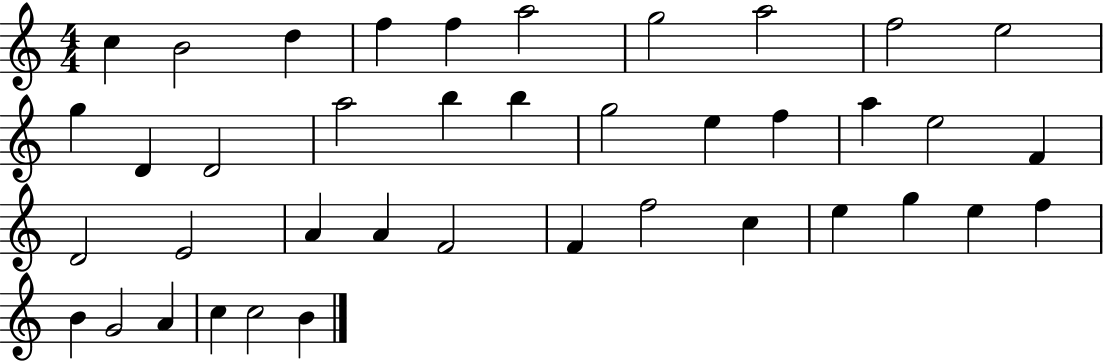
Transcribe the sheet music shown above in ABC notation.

X:1
T:
M:4/4
L:1/8
K:C
c2 B4 d2 | f2 f2 a4 | g4 a4 | f4 e4 |
g2 D2 D4 | a4 b2 b2 | g4 e2 f2 | a2 e4 F2 |
D4 E4 | A2 A2 F4 | F2 f4 c2 | e2 g2 e2 f2 |
B2 G4 A2 | c2 c4 B2 |]